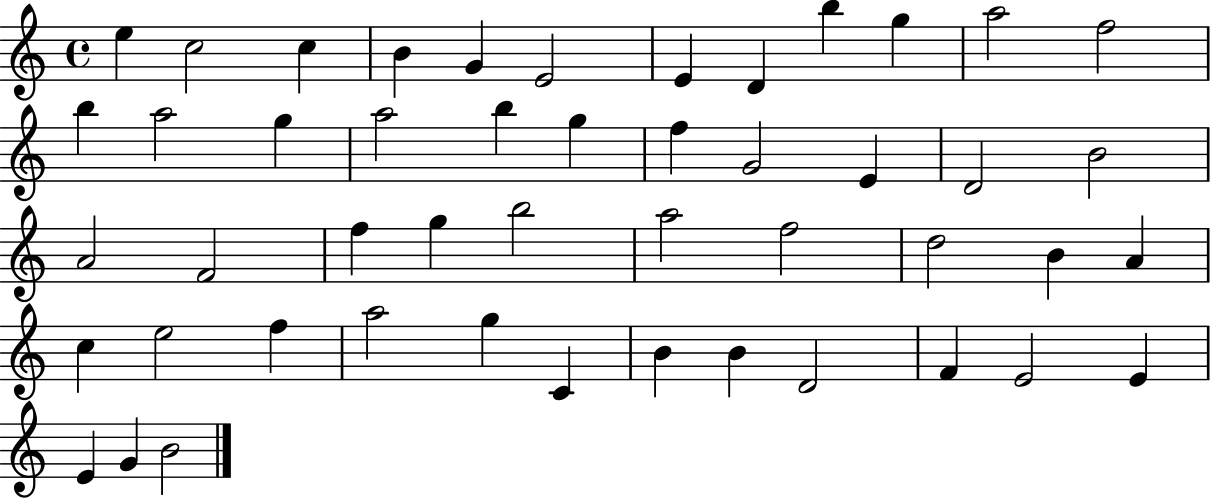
{
  \clef treble
  \time 4/4
  \defaultTimeSignature
  \key c \major
  e''4 c''2 c''4 | b'4 g'4 e'2 | e'4 d'4 b''4 g''4 | a''2 f''2 | \break b''4 a''2 g''4 | a''2 b''4 g''4 | f''4 g'2 e'4 | d'2 b'2 | \break a'2 f'2 | f''4 g''4 b''2 | a''2 f''2 | d''2 b'4 a'4 | \break c''4 e''2 f''4 | a''2 g''4 c'4 | b'4 b'4 d'2 | f'4 e'2 e'4 | \break e'4 g'4 b'2 | \bar "|."
}